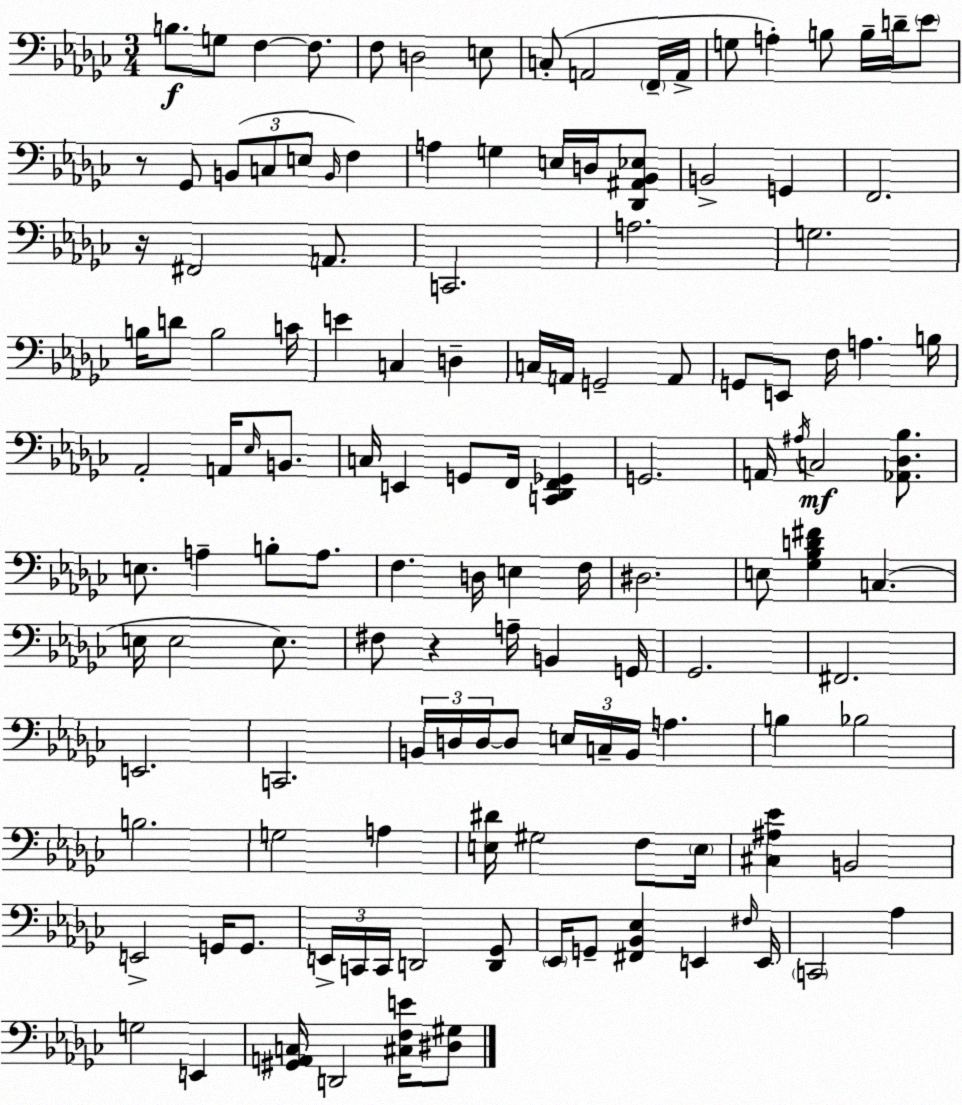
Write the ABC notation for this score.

X:1
T:
M:3/4
L:1/8
K:Ebm clef=bass
!f!=B,3/2 =G, F,2- F,3/2 | F, =D,4 =E, | (.=C, =A,,4 !tenuto!F,,/2 !accent!=A,,/2 | =G, .=A,2) =B, !tenuto!=B,/2 !tenuto!=D/2 E |
z G,, (3(=B,, =C, =E, {=B,,/2} F,2) | =A,2 =G,2 =E,/2 =D,/2 [_D,,^A,,B,,_E,] | !accent!=B,,4 =G,,2 | F,,6 |
z/2 ^F,,4 =A,,3/2 | =C,,6 | =A,6 | =G,6 |
=B,/2 =D =B,4 =C/2 | =E2 =C,2 !tenuto!=D,2 | =C,/2 =A,,/2 !tenuto!=G,,4 =A,, | =G,, =E,, F,/2 =A,3 =B,/2 |
.A,,4 =A,,/2 {E,/2} =B,,3/2 | =C,/2 =E,,2 =G,, F,,/2 [=C,,D,,F,,_G,,]2 | =G,,6 | =A,,/2 {/^A,/2} !mf!=C,4 [_A,,D,B,]3/2 |
=E,3/2 !tenuto!=A,2 .=B, =A,3/2 | F,3 =D,/2 =E,2 F,/2 | ^D,6 | =E, [G,B,=D^F]2 (=C,3 |
=E,/2 =E,4 =E,3/2) | ^F, z2 !tenuto!=A,/2 =B,,2 =G,,/2 | G,,6 | ^F,,6 |
=E,,6 | =C,,6 | (3=B,,/2 =D,/2 =D,/2- =D, (3=E,/2 !tenuto!=C,/2 =B,,/2 =A,3 | =B,2 _B,4 |
=B,6 | =G,4 =A,2 | [=E,^D]/2 ^G,4 F, =E,/2 | [^C,^A,E]2 =B,,4 |
!accent!=E,,4 =G,,/2 =G,,3/2 | (3!accent!=E,,/2 =C,,/2 =C,,/2 =D,,4 [=D,,G,,] | E,,/2 !tenuto!=G,, [^F,,B,,E,]2 =E,,2 {^F,/2} =E,,/2 | =C,,4 A,2 |
=G,4 =E,,2 | [^G,,=A,,=C,]/2 =D,,4 [^C,F,=E]/2 [^D,^G,] |]